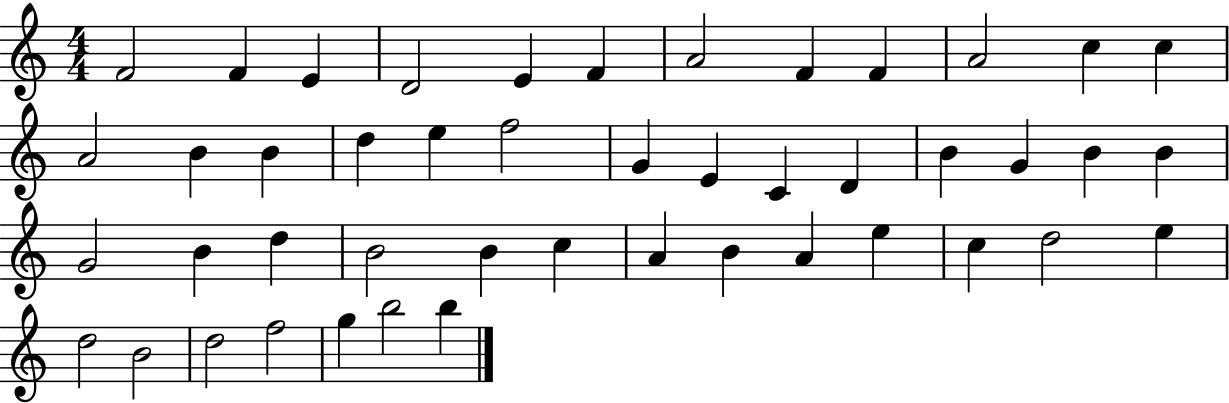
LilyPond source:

{
  \clef treble
  \numericTimeSignature
  \time 4/4
  \key c \major
  f'2 f'4 e'4 | d'2 e'4 f'4 | a'2 f'4 f'4 | a'2 c''4 c''4 | \break a'2 b'4 b'4 | d''4 e''4 f''2 | g'4 e'4 c'4 d'4 | b'4 g'4 b'4 b'4 | \break g'2 b'4 d''4 | b'2 b'4 c''4 | a'4 b'4 a'4 e''4 | c''4 d''2 e''4 | \break d''2 b'2 | d''2 f''2 | g''4 b''2 b''4 | \bar "|."
}